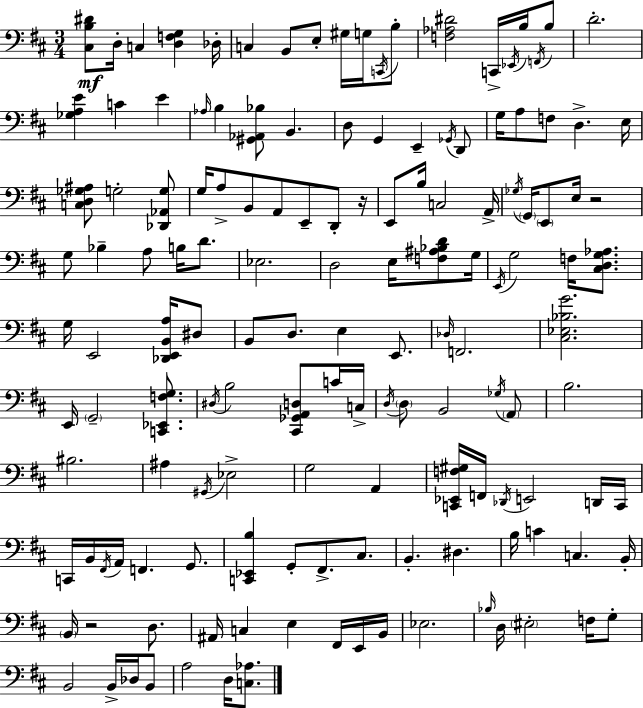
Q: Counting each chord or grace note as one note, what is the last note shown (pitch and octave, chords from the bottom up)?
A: [C3,Ab3]